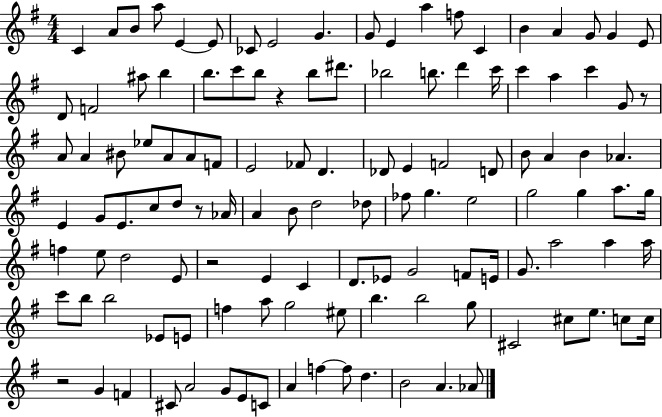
C4/q A4/e B4/e A5/e E4/q E4/e Cb4/e E4/h G4/q. G4/e E4/q A5/q F5/e C4/q B4/q A4/q G4/e G4/q E4/e D4/e F4/h A#5/e B5/q B5/e. C6/e B5/e R/q B5/e D#6/e. Bb5/h B5/e. D6/q C6/s C6/q A5/q C6/q G4/e R/e A4/e A4/q B#4/e Eb5/e A4/e A4/e F4/e E4/h Fb4/e D4/q. Db4/e E4/q F4/h D4/e B4/e A4/q B4/q Ab4/q. E4/q G4/e E4/e. C5/e D5/e R/e Ab4/s A4/q B4/e D5/h Db5/e Fb5/e G5/q. E5/h G5/h G5/q A5/e. G5/s F5/q E5/e D5/h E4/e R/h E4/q C4/q D4/e. Eb4/e G4/h F4/e E4/s G4/e. A5/h A5/q A5/s C6/e B5/e B5/h Eb4/e E4/e F5/q A5/e G5/h E#5/e B5/q. B5/h G5/e C#4/h C#5/e E5/e. C5/e C5/s R/h G4/q F4/q C#4/e A4/h G4/e E4/e C4/e A4/q F5/q F5/e D5/q. B4/h A4/q. Ab4/e